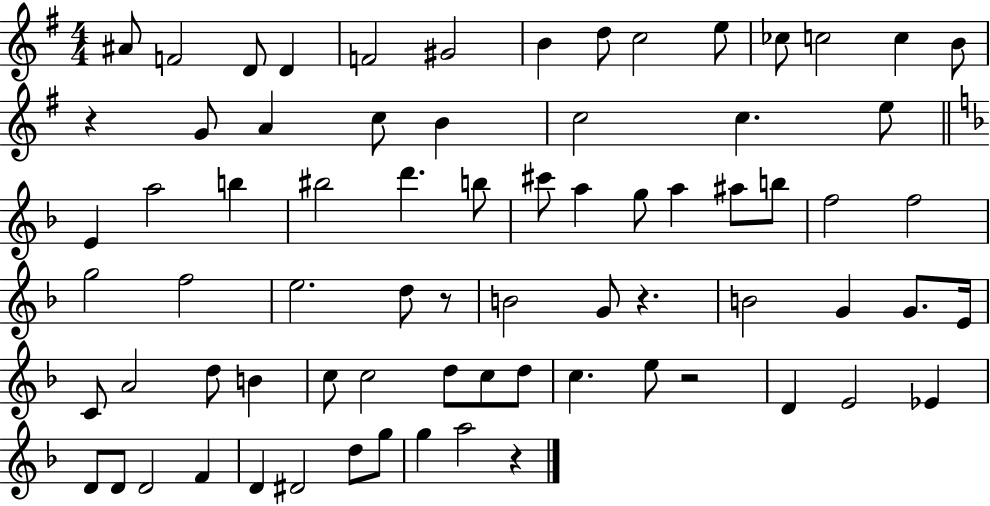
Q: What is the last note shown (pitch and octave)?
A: A5